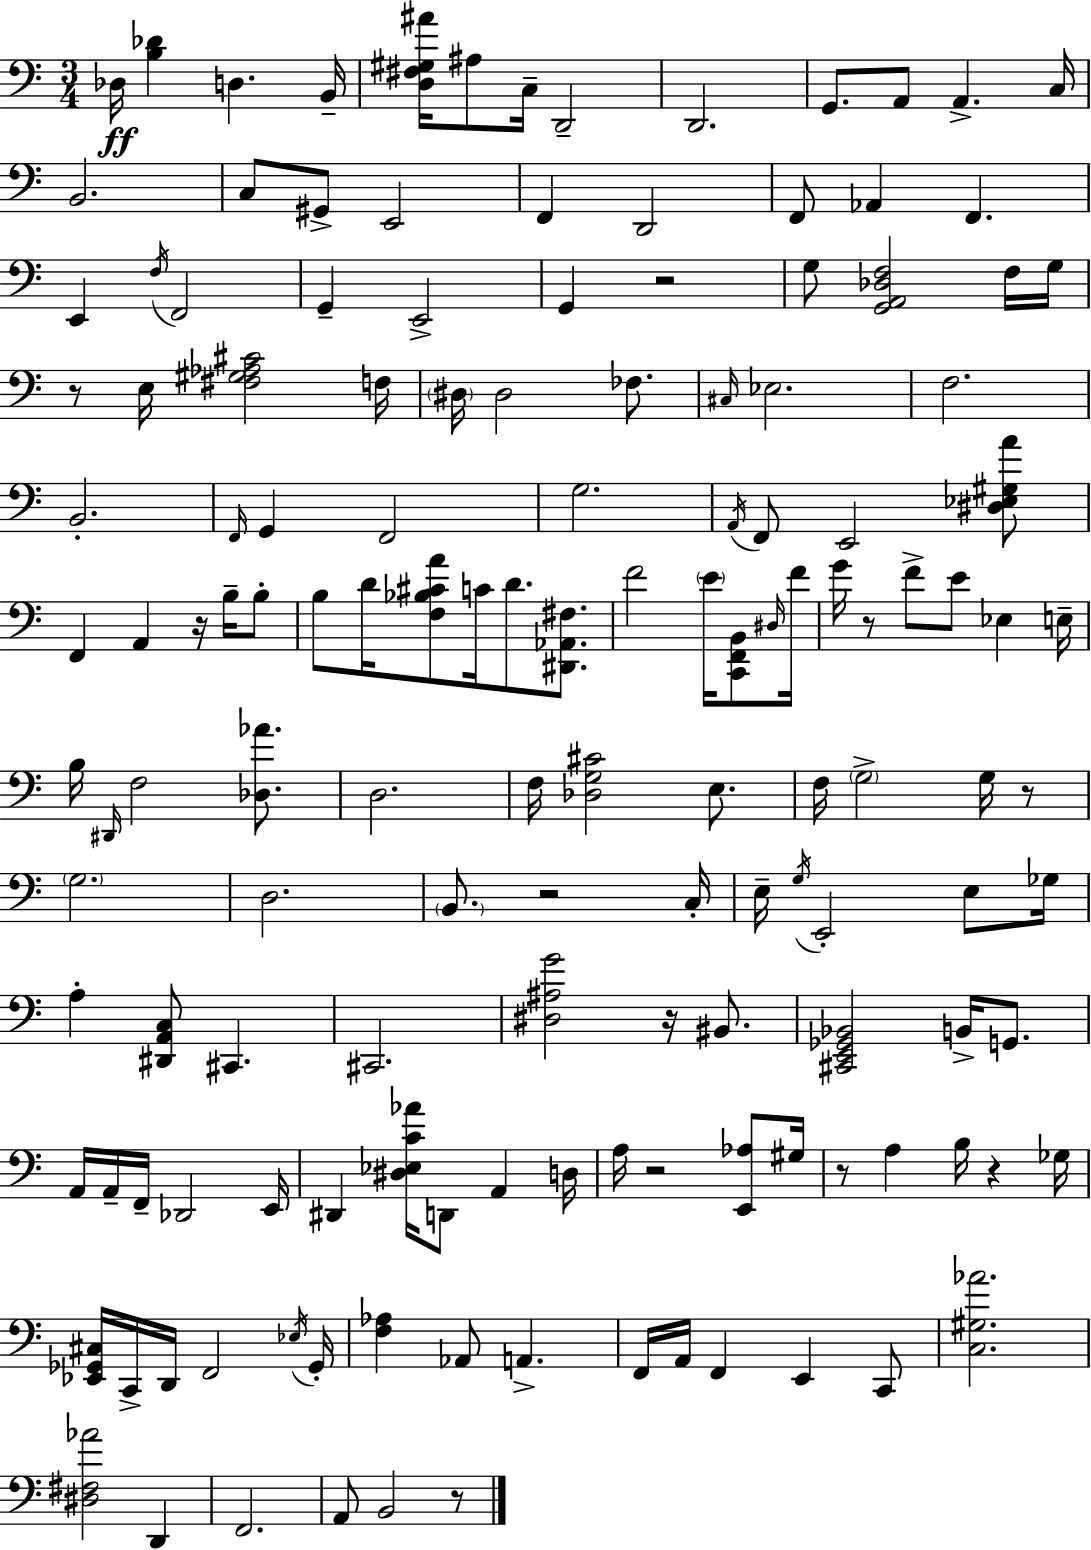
Db3/s [B3,Db4]/q D3/q. B2/s [D3,F#3,G#3,A#4]/s A#3/e C3/s D2/h D2/h. G2/e. A2/e A2/q. C3/s B2/h. C3/e G#2/e E2/h F2/q D2/h F2/e Ab2/q F2/q. E2/q {F3/s} F2/h G2/q E2/h G2/q R/h G3/e [G2,A2,Db3,F3]/h F3/s G3/s R/e E3/s [F#3,G#3,Ab3,C#4]/h F3/s D#3/s D#3/h Fb3/e. {C#3/s} Eb3/h. F3/h. B2/h. {F2/s} G2/q F2/h G3/h. {A2/s} F2/e E2/h [D#3,Eb3,G#3,A4]/e F2/q A2/q R/s B3/s B3/e B3/e D4/s [F3,Bb3,C#4,A4]/e C4/s D4/e. [D#2,Ab2,F#3]/e. F4/h E4/s [C2,F2,B2]/e {D#3/s} F4/s G4/s R/e F4/e E4/e Eb3/q E3/s B3/s {D#2/s} F3/h [Db3,Ab4]/e. D3/h. F3/s [Db3,G3,C#4]/h E3/e. F3/s G3/h G3/s R/e G3/h. D3/h. B2/e. R/h C3/s E3/s {G3/s} E2/h E3/e Gb3/s A3/q [D#2,A2,C3]/e C#2/q. C#2/h. [D#3,A#3,G4]/h R/s B#2/e. [C#2,E2,Gb2,Bb2]/h B2/s G2/e. A2/s A2/s F2/s Db2/h E2/s D#2/q [D#3,Eb3,C4,Ab4]/s D2/e A2/q D3/s A3/s R/h [E2,Ab3]/e G#3/s R/e A3/q B3/s R/q Gb3/s [Eb2,Gb2,C#3]/s C2/s D2/s F2/h {Eb3/s} Gb2/s [F3,Ab3]/q Ab2/e A2/q. F2/s A2/s F2/q E2/q C2/e [C3,G#3,Ab4]/h. [D#3,F#3,Ab4]/h D2/q F2/h. A2/e B2/h R/e